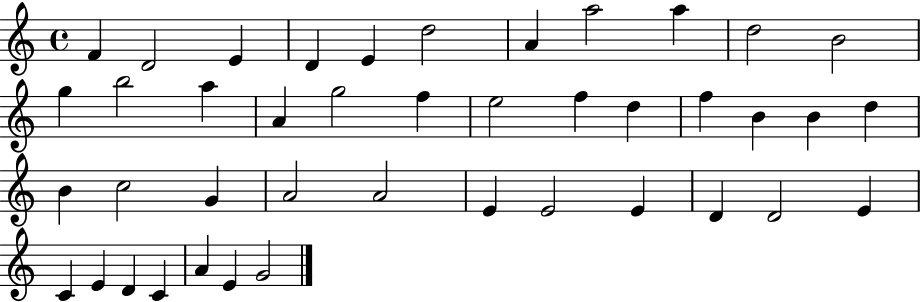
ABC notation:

X:1
T:
M:C
L:1/8
K:C
F2 D4 E2 | D2 E2 d4 | A2 a4 a2 | d4 B4 |
g2 b4 a2 | A2 g4 f2 | e4 f2 d2 | f2 B2 B2 d2 |
B2 c4 G2 | A4 A4 | E2 E4 E2 | D2 D4 E2 |
C2 E2 D2 C2 | A2 E2 G4 |]